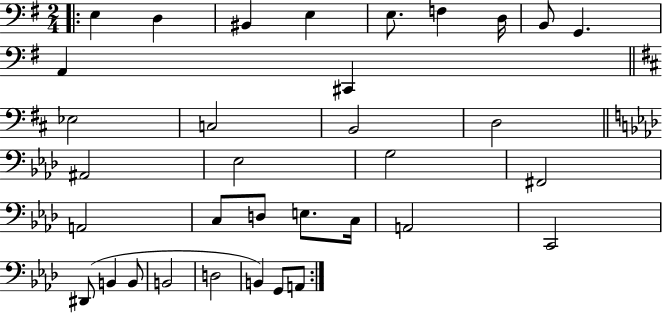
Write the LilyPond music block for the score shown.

{
  \clef bass
  \numericTimeSignature
  \time 2/4
  \key g \major
  \repeat volta 2 { \bar ".|:" e4 d4 | bis,4 e4 | e8. f4 d16 | b,8 g,4. | \break a,4 cis,4 | \bar "||" \break \key d \major ees2 | c2 | b,2 | d2 | \break \bar "||" \break \key aes \major ais,2 | ees2 | g2 | fis,2 | \break a,2 | c8 d8 e8. c16 | a,2 | c,2 | \break dis,8( b,4 b,8 | b,2 | d2 | b,4) g,8 a,8 | \break }
}